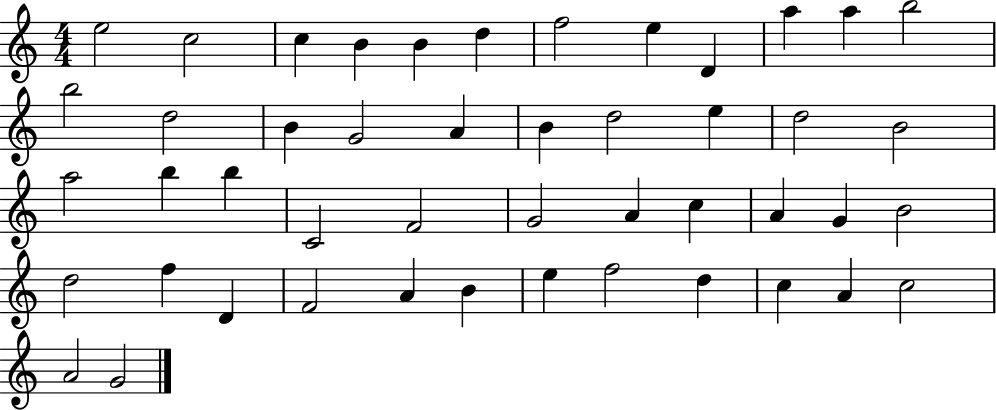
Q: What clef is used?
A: treble